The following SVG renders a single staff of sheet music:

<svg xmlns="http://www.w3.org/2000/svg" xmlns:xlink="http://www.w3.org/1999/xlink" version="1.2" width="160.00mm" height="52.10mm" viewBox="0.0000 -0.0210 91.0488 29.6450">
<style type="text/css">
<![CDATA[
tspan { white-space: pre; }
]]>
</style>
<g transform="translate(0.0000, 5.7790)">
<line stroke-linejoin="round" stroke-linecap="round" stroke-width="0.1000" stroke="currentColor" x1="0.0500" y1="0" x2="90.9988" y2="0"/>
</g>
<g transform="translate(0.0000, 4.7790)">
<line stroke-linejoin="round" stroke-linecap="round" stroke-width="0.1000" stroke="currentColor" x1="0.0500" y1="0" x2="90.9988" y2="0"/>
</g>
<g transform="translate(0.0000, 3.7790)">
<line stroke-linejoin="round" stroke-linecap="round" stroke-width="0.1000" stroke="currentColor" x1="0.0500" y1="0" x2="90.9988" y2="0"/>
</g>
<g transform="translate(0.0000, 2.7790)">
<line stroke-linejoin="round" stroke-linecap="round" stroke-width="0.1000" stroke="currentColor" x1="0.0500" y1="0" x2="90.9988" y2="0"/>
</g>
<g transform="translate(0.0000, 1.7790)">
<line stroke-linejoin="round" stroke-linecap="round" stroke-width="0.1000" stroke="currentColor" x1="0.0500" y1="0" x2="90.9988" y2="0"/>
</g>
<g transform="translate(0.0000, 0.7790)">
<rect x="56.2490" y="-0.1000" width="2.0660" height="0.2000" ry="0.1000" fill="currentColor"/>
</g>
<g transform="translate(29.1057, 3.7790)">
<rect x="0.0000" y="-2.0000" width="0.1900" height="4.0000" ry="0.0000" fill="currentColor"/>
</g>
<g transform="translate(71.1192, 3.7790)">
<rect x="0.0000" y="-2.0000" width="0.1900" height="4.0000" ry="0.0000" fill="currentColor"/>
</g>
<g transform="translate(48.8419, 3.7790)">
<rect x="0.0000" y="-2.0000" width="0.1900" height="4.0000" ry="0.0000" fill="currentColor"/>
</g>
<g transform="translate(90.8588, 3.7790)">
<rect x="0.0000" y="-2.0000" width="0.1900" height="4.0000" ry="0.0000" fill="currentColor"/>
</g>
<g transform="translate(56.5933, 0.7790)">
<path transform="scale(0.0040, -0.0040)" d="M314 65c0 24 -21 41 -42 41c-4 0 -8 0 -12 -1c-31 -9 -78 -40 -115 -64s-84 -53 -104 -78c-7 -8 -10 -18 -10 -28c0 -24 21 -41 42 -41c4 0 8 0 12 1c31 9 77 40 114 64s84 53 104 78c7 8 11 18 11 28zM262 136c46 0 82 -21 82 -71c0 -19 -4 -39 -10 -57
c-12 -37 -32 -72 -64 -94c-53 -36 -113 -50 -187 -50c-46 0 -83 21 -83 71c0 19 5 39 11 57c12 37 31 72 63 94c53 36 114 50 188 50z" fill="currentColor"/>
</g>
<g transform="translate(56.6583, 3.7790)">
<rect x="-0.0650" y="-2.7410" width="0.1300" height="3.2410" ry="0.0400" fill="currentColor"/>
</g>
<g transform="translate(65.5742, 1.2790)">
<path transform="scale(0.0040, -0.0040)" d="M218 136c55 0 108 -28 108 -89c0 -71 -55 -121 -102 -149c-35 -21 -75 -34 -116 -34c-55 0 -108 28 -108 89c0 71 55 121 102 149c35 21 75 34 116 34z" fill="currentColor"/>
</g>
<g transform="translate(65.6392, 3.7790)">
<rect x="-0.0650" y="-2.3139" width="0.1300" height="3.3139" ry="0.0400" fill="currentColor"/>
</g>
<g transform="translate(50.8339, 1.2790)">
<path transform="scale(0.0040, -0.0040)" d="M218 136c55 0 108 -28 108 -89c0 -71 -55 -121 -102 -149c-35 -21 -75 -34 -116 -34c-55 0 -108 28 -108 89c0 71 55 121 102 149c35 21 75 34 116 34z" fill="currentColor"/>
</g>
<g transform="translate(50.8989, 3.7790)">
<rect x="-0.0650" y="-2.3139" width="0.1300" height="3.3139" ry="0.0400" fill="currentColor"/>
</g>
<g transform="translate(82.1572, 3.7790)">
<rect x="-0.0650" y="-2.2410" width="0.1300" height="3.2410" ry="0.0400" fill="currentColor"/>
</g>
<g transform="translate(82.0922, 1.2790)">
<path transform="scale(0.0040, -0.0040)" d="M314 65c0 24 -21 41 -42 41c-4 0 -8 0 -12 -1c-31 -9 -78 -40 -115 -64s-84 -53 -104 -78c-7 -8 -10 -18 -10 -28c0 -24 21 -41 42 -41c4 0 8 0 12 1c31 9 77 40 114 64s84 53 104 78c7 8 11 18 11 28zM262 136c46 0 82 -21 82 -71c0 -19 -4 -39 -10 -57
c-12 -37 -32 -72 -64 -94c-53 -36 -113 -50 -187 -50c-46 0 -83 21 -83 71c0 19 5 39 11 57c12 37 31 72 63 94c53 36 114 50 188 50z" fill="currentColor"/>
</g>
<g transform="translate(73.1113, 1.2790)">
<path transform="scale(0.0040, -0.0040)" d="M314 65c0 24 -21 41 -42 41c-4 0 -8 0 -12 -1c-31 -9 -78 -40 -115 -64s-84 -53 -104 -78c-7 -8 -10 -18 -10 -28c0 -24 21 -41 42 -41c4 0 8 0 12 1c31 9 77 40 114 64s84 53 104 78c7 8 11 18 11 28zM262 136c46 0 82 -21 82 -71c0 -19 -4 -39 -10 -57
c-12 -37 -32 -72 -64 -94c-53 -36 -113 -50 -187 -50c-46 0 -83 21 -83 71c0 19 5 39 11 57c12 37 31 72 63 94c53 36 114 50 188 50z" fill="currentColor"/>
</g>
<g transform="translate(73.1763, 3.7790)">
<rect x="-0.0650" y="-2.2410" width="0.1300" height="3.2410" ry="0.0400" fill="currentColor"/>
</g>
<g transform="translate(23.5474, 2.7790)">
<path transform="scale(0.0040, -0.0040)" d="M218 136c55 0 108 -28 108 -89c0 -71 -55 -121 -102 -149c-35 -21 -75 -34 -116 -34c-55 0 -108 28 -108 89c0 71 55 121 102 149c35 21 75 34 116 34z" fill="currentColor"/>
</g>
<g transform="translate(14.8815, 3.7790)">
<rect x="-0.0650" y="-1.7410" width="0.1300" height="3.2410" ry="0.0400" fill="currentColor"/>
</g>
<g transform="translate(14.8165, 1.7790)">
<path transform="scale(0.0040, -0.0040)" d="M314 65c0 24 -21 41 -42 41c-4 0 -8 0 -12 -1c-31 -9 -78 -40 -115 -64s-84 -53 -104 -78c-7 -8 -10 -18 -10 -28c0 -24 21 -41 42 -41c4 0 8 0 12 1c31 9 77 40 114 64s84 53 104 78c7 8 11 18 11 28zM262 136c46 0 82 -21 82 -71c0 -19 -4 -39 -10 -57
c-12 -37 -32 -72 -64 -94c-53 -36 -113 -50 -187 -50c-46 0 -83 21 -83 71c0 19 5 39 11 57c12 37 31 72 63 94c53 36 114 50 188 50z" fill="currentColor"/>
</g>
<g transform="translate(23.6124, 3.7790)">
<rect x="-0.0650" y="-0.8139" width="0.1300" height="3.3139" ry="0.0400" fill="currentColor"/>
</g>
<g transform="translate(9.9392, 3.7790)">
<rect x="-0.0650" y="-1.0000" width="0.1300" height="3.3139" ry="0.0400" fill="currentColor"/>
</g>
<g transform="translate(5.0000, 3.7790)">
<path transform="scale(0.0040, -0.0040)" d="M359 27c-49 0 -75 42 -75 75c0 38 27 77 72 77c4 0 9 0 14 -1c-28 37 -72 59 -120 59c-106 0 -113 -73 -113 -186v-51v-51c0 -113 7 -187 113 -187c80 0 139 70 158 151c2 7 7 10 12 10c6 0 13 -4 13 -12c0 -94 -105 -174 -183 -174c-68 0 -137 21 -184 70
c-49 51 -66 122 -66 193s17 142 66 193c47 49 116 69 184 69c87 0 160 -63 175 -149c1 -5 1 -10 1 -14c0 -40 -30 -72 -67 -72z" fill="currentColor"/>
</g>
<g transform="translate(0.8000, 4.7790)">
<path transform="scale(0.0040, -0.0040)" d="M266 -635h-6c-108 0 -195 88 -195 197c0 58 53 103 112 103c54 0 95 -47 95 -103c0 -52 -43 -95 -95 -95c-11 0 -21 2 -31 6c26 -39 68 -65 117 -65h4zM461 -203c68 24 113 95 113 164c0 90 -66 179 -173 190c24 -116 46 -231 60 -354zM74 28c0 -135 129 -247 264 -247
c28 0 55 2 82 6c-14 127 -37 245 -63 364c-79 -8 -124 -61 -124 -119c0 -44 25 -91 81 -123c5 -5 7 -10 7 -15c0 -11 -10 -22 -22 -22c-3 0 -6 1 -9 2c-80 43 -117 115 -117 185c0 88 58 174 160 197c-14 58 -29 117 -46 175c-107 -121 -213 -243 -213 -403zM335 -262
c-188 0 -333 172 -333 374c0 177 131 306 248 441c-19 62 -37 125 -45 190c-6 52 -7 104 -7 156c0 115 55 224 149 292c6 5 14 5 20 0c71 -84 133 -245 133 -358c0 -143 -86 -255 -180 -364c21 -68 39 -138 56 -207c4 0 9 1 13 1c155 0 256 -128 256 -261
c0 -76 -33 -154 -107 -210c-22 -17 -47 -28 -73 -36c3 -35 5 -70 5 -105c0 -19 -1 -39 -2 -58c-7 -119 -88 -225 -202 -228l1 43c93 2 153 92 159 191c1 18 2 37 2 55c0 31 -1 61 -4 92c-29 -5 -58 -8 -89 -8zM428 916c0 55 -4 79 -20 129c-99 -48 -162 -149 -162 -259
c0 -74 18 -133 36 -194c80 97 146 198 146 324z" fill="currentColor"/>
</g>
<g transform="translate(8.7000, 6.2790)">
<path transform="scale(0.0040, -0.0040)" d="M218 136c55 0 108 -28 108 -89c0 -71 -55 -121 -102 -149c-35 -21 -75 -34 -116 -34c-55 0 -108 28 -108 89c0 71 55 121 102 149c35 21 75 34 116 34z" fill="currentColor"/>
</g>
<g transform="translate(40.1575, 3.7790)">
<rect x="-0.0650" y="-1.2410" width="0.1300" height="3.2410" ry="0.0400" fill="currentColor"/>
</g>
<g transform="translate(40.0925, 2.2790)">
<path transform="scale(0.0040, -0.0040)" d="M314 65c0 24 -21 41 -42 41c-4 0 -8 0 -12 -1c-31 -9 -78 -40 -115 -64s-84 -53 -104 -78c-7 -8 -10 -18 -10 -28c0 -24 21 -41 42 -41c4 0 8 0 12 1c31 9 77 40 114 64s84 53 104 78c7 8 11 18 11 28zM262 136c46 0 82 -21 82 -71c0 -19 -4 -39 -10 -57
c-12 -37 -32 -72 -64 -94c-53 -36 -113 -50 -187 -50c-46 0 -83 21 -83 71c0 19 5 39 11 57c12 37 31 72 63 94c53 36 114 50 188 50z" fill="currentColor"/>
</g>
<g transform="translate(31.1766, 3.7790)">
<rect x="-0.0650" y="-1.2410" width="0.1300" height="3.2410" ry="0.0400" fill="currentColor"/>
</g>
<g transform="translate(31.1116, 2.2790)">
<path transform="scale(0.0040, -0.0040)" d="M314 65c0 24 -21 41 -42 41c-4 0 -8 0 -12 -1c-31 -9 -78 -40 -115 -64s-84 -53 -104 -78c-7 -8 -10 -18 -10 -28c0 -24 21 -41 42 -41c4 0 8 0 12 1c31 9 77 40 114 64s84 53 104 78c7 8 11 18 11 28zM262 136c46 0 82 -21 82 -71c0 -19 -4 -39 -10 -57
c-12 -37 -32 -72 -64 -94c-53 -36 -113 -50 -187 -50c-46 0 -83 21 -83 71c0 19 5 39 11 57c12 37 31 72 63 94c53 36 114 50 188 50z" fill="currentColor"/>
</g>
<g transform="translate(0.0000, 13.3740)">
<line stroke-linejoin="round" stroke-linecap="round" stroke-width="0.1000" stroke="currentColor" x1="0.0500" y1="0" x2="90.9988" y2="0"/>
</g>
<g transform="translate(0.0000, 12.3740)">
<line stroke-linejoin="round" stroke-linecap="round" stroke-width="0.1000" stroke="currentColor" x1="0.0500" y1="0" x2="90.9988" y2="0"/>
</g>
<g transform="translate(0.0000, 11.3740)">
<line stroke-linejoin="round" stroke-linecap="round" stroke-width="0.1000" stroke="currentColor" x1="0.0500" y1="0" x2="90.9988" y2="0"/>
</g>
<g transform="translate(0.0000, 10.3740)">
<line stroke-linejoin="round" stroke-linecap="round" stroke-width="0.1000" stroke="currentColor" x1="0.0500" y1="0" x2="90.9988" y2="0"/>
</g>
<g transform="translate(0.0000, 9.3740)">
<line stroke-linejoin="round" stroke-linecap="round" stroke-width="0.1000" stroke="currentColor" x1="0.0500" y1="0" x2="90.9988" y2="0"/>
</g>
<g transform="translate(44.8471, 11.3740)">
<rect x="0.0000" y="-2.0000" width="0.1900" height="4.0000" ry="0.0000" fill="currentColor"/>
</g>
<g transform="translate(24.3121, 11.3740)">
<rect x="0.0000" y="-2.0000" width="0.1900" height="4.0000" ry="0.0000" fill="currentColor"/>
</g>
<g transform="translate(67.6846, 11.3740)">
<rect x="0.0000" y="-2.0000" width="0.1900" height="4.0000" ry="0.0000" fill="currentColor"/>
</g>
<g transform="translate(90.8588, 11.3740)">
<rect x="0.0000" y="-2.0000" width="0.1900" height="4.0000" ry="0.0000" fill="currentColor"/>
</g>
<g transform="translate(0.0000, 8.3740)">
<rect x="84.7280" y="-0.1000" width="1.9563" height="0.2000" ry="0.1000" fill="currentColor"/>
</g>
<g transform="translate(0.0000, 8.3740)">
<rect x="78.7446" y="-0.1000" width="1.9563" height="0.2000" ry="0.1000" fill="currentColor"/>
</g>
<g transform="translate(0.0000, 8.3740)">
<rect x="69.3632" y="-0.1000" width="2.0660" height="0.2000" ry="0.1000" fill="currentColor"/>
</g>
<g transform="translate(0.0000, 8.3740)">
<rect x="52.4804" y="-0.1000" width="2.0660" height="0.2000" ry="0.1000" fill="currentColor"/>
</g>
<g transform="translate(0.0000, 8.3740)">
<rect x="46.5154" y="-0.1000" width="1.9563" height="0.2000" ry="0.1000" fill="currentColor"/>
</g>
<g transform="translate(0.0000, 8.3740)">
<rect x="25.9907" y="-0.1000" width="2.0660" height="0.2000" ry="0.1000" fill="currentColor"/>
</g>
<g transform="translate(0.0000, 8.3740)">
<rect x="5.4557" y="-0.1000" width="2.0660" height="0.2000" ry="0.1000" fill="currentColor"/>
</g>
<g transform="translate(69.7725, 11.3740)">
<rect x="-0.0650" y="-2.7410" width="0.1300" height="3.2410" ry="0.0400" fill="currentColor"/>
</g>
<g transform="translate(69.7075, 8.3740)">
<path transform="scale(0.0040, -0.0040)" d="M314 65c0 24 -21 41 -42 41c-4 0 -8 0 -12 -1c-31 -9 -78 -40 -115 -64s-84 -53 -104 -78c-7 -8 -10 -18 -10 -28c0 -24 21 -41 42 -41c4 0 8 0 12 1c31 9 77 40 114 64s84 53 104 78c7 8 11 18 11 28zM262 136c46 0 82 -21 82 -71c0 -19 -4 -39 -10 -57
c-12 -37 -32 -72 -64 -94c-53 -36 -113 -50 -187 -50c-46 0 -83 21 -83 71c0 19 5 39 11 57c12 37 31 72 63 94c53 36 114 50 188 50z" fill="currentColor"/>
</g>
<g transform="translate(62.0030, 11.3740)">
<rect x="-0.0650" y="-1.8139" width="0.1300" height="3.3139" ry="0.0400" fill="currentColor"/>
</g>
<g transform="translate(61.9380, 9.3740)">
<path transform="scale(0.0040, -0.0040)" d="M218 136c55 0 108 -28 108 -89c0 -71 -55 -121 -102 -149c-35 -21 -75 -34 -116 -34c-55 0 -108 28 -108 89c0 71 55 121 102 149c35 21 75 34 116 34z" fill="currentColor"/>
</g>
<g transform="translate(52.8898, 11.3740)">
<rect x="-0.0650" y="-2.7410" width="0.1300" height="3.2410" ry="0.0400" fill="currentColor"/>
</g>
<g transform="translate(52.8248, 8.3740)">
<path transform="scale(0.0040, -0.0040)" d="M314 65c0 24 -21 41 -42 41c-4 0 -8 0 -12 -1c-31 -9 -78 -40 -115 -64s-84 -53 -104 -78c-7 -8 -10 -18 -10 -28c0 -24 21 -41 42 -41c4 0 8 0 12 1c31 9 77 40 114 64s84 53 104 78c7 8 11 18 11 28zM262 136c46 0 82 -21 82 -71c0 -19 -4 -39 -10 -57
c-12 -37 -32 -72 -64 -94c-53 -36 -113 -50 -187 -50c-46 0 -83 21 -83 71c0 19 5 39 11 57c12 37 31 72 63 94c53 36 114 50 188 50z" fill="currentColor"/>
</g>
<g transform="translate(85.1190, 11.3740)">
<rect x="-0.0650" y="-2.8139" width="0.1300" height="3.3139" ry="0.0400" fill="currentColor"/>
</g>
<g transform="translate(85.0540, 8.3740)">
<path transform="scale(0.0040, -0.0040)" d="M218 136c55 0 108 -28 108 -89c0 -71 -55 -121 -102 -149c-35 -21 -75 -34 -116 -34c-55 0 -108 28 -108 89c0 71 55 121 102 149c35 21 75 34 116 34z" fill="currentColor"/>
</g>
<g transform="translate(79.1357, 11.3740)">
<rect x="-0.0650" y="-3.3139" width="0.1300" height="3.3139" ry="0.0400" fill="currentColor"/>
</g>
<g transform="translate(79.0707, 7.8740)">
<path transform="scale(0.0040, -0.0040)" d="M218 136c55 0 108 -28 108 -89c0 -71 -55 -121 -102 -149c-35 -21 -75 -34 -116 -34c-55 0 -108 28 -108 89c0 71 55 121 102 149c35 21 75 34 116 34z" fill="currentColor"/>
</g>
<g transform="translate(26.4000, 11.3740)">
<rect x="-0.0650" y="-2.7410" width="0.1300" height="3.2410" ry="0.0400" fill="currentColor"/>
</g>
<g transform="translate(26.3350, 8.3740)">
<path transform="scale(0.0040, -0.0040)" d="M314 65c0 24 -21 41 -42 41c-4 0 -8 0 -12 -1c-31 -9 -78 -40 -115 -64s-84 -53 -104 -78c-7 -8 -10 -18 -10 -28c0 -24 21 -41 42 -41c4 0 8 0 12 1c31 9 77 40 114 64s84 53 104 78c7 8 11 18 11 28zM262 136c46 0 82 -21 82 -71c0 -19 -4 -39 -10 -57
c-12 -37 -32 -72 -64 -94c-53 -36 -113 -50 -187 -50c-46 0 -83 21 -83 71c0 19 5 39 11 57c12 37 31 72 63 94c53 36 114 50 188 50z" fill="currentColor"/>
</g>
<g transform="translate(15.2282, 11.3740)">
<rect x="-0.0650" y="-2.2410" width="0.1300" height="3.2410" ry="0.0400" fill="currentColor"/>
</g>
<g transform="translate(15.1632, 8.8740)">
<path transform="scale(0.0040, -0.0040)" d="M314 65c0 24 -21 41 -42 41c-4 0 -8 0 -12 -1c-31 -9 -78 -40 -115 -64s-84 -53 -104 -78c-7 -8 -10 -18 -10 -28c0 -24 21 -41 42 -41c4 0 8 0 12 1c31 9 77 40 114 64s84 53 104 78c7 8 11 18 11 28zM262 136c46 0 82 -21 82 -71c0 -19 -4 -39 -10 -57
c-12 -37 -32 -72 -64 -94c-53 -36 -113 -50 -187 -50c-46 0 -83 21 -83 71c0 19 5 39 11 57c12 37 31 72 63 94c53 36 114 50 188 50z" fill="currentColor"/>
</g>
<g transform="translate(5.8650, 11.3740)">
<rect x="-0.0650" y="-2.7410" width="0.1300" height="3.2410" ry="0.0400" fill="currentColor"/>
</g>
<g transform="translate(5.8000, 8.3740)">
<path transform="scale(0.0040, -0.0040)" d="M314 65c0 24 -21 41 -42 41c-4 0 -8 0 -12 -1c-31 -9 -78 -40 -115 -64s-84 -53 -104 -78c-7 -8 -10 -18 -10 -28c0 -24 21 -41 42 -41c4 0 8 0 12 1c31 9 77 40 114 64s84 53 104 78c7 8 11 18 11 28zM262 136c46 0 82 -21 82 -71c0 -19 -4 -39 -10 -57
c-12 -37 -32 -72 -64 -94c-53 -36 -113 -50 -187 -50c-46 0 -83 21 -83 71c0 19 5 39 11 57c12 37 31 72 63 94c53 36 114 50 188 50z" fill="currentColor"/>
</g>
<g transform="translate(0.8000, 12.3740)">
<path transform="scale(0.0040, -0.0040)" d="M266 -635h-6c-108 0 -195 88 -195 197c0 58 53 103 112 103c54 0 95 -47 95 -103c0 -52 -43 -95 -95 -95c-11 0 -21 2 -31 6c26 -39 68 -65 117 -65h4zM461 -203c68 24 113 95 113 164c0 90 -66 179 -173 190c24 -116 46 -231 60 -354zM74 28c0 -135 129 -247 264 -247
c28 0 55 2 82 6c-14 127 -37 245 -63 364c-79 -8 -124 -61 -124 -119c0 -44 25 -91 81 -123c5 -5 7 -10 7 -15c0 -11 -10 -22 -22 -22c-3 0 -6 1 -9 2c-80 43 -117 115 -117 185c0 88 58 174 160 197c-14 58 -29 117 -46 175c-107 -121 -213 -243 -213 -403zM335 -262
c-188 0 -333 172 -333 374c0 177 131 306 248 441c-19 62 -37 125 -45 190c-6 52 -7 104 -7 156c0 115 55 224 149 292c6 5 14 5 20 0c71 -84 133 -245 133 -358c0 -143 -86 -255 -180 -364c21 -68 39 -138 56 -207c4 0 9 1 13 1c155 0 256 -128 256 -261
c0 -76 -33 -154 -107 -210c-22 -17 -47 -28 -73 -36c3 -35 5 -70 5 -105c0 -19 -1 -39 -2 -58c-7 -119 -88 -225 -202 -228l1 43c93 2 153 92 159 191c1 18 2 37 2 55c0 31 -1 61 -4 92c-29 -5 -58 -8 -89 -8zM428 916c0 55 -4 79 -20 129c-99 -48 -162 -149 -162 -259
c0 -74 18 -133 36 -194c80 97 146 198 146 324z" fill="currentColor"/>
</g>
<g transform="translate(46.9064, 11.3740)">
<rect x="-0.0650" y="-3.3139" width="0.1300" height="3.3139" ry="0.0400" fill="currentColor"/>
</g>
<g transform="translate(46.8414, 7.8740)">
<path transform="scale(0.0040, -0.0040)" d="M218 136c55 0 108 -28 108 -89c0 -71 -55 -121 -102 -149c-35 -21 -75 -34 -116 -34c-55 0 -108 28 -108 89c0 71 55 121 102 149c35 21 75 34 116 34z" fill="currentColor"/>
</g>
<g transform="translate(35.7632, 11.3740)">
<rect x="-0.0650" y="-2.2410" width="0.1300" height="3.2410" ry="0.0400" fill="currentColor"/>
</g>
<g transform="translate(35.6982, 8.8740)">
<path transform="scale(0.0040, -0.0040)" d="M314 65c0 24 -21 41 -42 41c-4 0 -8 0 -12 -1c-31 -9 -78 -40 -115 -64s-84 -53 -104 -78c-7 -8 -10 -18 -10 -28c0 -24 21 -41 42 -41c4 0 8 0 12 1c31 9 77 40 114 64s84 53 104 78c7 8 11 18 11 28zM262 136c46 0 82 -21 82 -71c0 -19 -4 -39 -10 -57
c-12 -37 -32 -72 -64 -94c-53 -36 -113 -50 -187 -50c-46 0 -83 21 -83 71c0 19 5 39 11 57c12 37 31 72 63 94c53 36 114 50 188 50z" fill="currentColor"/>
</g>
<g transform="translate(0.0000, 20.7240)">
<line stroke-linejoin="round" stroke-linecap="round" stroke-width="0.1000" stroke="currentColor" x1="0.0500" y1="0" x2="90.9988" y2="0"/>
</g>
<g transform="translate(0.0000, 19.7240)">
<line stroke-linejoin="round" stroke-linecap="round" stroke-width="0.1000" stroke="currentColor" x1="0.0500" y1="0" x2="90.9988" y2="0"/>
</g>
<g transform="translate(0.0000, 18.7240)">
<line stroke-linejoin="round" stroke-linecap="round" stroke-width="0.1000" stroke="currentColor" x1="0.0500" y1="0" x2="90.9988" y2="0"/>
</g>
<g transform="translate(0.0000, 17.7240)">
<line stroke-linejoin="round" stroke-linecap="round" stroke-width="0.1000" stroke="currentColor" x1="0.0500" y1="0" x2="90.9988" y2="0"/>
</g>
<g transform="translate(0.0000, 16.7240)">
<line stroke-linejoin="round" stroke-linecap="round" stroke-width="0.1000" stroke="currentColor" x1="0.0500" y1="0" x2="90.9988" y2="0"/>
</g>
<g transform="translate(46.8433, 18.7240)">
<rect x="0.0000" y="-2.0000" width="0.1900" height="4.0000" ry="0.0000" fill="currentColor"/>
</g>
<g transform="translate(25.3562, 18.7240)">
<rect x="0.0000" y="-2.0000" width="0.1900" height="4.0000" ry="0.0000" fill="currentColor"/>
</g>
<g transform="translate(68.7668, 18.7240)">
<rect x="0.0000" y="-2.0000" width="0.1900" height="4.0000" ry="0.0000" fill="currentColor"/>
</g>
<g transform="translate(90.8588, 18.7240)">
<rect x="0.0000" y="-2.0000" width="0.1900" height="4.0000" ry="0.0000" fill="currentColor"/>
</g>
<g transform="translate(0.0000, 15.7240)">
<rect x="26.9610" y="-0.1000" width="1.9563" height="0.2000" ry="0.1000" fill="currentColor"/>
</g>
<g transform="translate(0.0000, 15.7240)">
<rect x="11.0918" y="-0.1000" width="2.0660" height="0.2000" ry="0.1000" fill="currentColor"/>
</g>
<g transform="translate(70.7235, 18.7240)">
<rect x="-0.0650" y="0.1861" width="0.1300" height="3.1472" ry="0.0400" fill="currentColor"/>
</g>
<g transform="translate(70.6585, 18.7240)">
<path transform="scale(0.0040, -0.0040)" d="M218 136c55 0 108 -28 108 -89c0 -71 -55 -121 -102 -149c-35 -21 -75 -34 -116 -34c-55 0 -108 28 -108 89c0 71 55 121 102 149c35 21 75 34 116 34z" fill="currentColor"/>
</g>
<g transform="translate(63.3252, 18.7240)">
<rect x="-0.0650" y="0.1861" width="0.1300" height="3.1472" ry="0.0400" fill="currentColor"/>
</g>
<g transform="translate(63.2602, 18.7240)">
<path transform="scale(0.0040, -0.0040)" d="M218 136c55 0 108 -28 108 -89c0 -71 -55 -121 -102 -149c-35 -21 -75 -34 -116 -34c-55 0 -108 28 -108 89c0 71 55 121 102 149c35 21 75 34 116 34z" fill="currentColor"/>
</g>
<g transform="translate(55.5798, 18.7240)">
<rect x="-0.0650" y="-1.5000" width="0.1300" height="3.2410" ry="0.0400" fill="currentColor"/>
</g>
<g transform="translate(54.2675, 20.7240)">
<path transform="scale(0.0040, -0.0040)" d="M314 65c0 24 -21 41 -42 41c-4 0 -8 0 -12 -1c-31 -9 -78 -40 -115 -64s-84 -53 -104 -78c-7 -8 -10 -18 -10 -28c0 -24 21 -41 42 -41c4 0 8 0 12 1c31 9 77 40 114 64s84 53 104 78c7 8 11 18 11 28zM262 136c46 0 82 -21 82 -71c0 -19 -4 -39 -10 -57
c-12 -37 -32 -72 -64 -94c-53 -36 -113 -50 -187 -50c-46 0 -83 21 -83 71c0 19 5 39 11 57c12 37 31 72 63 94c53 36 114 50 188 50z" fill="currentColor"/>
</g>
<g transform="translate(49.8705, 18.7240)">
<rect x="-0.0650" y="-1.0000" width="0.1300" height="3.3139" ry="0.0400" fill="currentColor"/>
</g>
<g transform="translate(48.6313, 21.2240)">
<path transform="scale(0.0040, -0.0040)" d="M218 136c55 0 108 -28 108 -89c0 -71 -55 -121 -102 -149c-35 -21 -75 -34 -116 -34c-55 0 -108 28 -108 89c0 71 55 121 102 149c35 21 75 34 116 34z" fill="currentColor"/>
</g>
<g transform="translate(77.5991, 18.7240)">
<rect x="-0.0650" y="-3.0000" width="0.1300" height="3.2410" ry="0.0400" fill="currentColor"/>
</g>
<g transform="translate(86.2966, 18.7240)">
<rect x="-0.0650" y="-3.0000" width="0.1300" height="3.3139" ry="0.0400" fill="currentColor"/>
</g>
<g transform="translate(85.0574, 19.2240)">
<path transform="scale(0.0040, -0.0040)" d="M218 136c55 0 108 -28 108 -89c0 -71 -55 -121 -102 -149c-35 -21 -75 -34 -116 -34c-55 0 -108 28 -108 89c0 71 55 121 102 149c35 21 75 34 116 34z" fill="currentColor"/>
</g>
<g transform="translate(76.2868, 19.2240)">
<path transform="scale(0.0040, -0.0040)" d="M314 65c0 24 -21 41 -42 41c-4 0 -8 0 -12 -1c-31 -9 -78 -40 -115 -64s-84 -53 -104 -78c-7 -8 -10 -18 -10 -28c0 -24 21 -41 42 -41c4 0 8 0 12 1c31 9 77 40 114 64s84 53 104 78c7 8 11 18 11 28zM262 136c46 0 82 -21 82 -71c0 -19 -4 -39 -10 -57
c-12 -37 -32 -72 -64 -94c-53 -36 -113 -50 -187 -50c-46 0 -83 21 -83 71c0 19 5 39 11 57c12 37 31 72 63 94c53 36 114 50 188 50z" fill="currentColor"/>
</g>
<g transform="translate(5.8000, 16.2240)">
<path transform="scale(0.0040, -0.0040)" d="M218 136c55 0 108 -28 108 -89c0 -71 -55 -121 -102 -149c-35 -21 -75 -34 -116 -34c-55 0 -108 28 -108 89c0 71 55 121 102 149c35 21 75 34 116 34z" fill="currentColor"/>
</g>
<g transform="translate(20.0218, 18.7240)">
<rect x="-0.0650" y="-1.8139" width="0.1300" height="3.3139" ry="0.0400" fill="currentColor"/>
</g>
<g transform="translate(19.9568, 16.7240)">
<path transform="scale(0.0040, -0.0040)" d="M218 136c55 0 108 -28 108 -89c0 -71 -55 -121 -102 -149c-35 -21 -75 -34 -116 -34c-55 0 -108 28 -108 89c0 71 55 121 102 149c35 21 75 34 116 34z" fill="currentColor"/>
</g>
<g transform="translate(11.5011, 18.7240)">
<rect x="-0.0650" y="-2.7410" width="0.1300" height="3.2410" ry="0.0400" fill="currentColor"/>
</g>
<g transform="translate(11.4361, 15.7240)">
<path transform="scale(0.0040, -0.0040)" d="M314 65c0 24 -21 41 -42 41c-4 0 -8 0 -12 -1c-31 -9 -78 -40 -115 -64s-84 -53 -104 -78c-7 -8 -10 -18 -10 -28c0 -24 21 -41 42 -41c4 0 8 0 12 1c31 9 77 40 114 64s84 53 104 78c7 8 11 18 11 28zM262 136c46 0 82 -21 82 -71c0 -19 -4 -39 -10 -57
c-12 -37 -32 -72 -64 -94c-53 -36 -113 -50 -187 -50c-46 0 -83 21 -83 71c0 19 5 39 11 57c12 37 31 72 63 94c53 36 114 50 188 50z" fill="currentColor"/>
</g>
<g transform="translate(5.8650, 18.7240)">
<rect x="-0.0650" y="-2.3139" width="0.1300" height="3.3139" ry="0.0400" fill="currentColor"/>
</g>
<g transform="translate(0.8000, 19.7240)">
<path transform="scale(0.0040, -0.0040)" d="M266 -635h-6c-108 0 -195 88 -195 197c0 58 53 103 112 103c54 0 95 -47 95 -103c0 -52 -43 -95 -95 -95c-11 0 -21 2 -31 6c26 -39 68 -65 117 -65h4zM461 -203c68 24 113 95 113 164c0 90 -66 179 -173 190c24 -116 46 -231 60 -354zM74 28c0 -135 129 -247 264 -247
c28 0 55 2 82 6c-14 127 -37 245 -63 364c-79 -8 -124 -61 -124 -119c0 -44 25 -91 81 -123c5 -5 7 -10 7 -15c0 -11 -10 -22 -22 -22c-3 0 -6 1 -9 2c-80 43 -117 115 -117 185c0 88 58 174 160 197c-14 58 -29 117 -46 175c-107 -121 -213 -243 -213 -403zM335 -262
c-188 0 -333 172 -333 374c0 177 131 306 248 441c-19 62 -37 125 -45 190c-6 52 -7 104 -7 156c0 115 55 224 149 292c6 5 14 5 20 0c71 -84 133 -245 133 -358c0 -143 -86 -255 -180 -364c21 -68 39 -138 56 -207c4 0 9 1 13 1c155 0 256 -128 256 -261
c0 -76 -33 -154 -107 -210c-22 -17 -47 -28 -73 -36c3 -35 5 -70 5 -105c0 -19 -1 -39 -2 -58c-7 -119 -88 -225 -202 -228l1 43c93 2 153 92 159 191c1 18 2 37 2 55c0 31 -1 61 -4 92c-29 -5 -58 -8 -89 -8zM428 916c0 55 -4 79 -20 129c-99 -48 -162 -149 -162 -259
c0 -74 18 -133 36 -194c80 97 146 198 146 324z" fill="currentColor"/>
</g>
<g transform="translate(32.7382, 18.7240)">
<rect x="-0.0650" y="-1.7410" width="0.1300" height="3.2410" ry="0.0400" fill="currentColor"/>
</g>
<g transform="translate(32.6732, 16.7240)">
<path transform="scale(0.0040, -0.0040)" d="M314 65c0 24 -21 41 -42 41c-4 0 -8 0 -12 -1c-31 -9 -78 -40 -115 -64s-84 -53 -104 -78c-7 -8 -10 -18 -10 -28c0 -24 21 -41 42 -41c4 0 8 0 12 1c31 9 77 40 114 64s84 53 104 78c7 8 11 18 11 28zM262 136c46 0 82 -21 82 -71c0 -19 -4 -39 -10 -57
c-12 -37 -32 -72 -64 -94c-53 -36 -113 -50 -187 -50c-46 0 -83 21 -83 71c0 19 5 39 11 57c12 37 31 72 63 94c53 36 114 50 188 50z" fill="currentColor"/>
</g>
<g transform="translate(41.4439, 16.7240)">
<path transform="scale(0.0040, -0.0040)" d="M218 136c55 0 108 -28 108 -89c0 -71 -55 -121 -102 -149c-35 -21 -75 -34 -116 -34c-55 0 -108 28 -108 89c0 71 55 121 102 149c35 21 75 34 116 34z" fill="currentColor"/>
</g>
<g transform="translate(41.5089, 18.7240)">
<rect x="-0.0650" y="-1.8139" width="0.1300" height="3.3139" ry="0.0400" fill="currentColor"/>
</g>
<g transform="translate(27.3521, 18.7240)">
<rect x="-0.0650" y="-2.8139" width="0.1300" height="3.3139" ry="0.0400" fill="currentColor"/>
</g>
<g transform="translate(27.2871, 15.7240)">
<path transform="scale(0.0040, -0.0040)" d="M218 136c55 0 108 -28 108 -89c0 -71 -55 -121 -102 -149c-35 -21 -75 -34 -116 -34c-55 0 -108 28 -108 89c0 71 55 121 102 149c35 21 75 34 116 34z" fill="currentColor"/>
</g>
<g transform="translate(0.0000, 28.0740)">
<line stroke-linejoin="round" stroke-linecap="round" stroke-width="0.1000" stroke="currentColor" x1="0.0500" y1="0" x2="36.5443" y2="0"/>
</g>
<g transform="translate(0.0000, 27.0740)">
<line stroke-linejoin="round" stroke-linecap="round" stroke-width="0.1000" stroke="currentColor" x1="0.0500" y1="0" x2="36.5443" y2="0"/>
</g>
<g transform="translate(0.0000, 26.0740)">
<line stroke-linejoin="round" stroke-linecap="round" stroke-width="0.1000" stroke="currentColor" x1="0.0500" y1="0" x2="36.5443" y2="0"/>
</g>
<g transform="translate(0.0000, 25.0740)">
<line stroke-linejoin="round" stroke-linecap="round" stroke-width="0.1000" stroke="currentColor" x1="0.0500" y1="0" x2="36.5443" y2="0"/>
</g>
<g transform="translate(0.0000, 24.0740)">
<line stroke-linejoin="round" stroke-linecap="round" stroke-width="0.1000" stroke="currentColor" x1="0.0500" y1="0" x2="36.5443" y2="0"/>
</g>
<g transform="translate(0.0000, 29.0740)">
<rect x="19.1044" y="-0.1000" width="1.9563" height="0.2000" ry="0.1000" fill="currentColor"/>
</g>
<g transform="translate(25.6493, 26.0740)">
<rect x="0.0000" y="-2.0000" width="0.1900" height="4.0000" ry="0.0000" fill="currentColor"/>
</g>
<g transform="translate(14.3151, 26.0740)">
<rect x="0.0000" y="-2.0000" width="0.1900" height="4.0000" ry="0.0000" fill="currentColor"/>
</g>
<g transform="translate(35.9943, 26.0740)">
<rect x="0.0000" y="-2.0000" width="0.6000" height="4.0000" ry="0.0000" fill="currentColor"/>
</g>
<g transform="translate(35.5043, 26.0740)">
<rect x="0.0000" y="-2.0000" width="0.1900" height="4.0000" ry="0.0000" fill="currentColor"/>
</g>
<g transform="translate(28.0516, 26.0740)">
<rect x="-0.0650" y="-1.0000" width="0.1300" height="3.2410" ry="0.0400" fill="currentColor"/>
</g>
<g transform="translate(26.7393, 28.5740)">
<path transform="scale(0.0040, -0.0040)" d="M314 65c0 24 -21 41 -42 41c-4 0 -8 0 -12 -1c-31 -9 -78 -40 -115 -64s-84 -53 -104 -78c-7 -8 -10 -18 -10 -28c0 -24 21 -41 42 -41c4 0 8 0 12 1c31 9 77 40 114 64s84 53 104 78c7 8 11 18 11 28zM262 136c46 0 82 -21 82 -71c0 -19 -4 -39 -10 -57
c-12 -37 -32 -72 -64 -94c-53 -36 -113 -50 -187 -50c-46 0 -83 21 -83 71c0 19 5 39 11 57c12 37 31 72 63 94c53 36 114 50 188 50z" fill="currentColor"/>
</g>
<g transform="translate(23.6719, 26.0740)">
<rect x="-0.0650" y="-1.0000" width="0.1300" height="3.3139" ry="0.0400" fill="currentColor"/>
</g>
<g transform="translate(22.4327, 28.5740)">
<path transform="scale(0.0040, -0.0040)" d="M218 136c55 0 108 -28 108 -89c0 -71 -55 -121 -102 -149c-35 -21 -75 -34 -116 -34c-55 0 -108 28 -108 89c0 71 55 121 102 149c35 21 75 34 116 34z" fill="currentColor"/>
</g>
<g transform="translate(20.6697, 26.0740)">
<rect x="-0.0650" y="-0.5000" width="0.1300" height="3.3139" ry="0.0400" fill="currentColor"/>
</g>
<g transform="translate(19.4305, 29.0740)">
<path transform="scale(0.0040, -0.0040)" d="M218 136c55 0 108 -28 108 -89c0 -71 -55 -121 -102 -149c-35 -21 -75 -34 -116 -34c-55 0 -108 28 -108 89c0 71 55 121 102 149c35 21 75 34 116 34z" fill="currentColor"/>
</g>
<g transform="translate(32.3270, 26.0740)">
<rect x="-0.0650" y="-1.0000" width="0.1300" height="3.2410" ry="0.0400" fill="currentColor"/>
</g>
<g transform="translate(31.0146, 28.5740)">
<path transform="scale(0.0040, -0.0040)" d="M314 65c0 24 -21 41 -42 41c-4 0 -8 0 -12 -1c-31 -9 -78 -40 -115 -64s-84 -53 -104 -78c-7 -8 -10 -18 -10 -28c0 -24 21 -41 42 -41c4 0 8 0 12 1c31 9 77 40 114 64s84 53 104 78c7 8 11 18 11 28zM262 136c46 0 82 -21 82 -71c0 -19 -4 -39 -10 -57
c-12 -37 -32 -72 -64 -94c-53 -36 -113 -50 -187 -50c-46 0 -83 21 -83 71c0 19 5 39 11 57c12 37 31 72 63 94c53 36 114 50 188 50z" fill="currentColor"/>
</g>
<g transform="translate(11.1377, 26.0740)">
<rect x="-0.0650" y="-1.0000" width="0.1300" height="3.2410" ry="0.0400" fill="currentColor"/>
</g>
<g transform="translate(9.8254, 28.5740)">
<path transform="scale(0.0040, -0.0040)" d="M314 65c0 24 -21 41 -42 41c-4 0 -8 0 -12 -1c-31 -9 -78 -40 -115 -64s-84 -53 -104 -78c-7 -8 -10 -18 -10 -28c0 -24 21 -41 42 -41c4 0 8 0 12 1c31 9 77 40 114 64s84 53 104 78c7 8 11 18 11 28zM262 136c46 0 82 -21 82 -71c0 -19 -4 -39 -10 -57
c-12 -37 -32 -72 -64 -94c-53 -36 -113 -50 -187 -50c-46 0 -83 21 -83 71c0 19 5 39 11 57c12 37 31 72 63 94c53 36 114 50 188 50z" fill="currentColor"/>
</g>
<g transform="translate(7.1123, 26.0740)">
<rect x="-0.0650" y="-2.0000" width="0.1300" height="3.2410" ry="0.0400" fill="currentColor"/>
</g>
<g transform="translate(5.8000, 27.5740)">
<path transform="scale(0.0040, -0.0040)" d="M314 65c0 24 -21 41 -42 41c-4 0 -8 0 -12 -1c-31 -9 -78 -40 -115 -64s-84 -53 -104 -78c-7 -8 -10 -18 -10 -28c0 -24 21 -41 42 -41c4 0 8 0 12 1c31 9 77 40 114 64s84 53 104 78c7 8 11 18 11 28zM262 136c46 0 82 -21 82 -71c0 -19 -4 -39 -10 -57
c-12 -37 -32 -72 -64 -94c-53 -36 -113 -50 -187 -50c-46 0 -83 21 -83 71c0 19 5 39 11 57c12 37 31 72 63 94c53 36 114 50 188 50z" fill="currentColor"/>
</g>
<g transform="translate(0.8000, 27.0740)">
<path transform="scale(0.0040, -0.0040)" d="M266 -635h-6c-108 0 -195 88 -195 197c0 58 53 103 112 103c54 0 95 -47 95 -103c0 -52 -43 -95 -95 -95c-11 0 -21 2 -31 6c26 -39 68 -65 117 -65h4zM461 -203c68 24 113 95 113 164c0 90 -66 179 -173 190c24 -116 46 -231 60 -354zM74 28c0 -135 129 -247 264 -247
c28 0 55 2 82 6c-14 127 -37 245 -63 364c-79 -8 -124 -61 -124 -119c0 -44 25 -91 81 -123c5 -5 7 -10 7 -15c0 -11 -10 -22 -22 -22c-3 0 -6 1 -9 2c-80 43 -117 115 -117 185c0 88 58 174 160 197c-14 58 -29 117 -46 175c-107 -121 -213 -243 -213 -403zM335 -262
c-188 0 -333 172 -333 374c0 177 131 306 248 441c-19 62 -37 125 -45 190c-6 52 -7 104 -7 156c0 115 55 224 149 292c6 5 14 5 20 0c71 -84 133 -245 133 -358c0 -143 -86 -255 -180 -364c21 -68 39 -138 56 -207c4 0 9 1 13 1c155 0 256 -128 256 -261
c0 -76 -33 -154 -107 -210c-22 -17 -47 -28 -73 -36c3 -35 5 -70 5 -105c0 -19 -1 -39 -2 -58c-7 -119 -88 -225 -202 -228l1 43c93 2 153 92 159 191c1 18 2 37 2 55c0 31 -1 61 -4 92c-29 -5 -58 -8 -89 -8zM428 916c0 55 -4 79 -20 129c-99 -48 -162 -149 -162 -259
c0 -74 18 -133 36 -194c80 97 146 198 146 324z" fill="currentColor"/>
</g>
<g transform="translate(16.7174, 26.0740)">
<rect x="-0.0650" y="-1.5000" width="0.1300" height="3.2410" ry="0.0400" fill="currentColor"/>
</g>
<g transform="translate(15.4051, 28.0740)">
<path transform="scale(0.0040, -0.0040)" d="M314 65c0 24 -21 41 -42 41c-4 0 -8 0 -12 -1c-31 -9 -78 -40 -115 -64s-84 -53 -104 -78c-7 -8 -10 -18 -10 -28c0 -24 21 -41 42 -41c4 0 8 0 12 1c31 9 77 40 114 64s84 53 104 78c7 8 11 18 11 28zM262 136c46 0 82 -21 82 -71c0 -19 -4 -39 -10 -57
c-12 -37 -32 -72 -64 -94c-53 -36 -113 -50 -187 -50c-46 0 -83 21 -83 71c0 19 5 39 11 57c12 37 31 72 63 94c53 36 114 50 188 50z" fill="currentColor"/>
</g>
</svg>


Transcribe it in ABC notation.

X:1
T:
M:C
L:1/8
K:C
D2 f4 d2 | e4 e4 | g2 a4 g2 | g4 g4 |
a4 g4 | a4 g4 | b2 a4 f2 | a4 b2 a2 |
g2 a4 f2 | a2 f4 f2 | D2 E4 B2 | B2 A4 A2 |
F4 D4 | E4 C2 D2 | D4 D4 |]